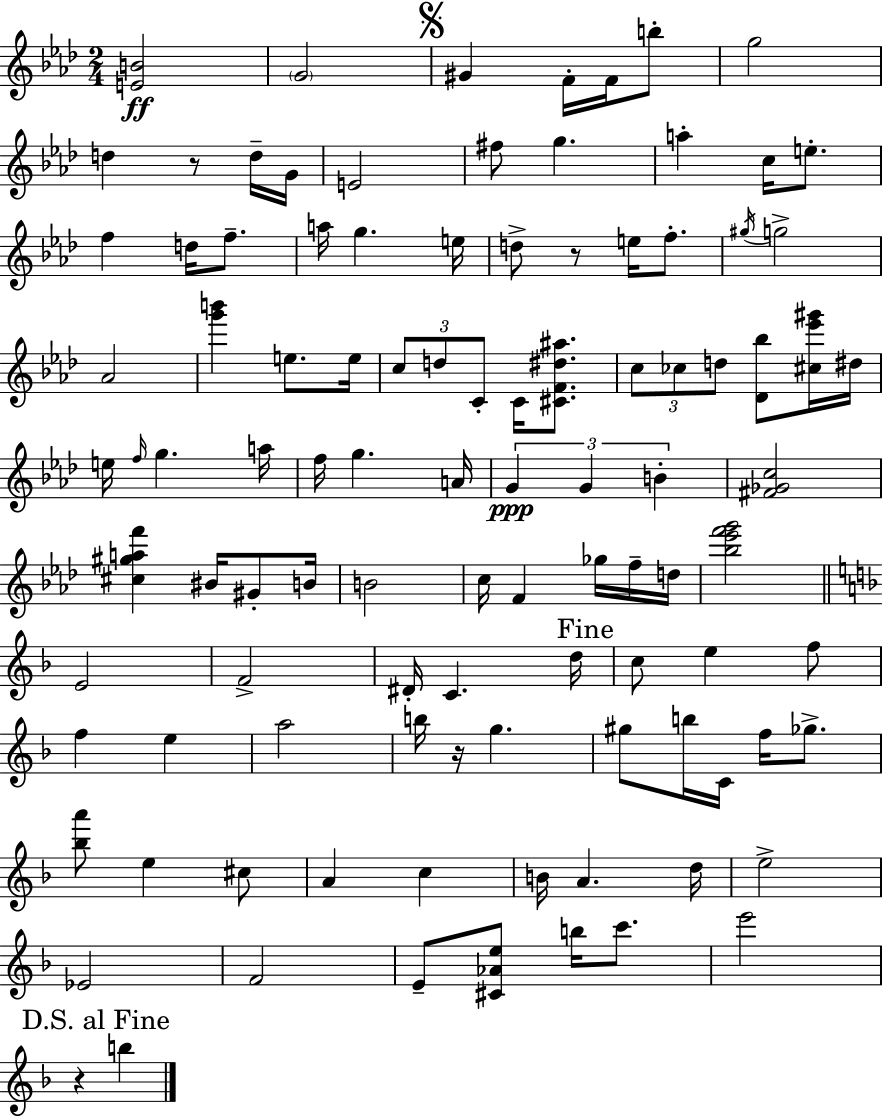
X:1
T:
M:2/4
L:1/8
K:Fm
!ff![=E=B]4 | G4 !segno!| ^G2 .F/2 F/2 .=b | g4 |
=d2 z !tenuto!=d/2 G/2 | =E4 | ^f g3 | .=a2 c/2 .=e3/2 |
f2 =d/2 !tenuto!f3/2 | =a/2 g3 =e/2 | !accent!=d z =e/2 .f3/2 | {/^g/2} !accent!=g4 |
A4 | [g'=b']2 =e3/2 =e/2 | (3c =d .C C/2 [^CF^d^a]3/2 | (3c _c =d [_Db] [^ce'^g']/2 ^d/2 |
=e/2 {f/2} g3 =a/2 | f/2 g3 =A/2 | (3!ppp!G2 G2 .=B2 | [^F_Gc]4 |
[^c^g=af']2 ^B/2 .^G =B/2 | =B4 | c/2 F2 _g/2 !tenuto!f/2 =d/2 | [be'f'g']4 ||
K:Dm
E4 | !accent!F4 | .^D/2 C3 =d/2 "^Fine"| c e2 f |
f2 e2 | a4 | =b/2 z/2 g3 | ^g =b/2 C/2 f/2 !accent!_g3/2 |
[ba'] e2 ^c | A2 c2 | =B/2 A3 d/2 | !accent!e4 |
_E4 | F4 | !tenuto!E [^C_Ae] =b/2 =c'3/2 | e'4 |
z2 =b2 "^D.S. al Fine"|]